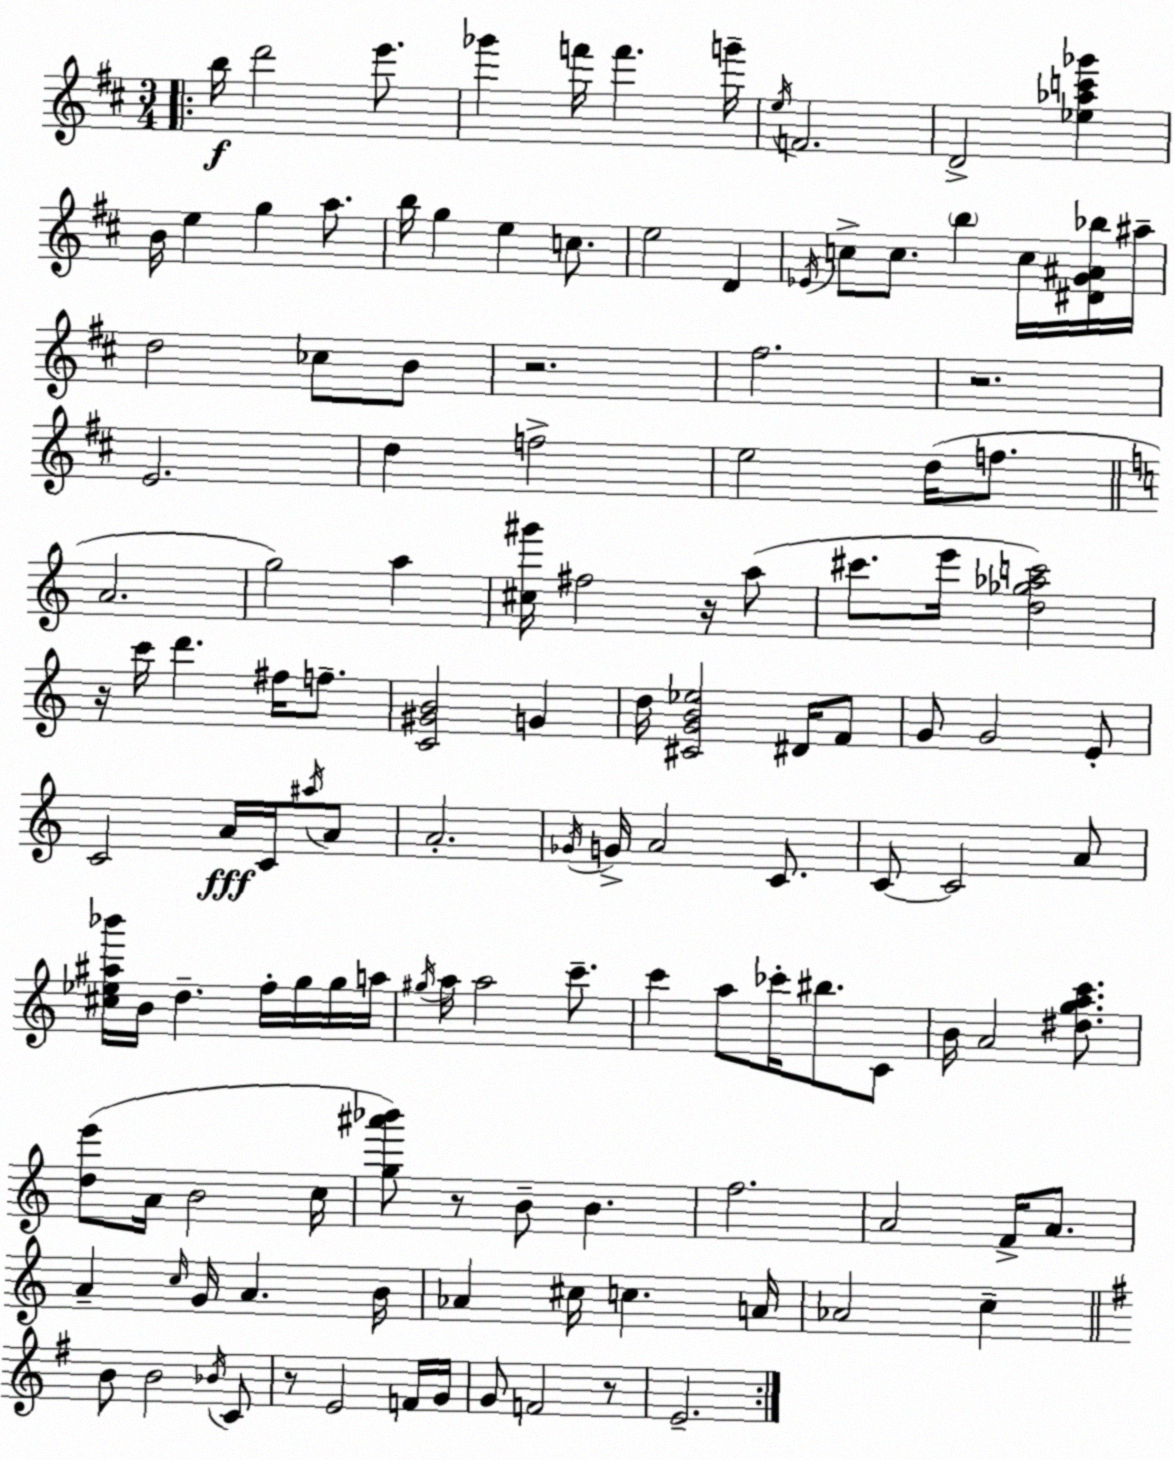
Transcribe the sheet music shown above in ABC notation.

X:1
T:
M:3/4
L:1/8
K:D
|: !f!b/2 d'4 e'3/2 | _g'2 =f'/2 =f'3 !tenuto!=g'/2 | {/e/2} =F6 | !accent!D4 [_e_a=c'_g']2 |
B/2 e2 g2 a3/2 | b/2 g2 e2 =c3/2 | e4 D2 | {/_E/2} !accent!=c =c3/2 b2 =c/2 [^DG^A_b]/2 !tenuto!^a/2 |
d4 _c B | z6 | f6 | z6 |
E6 | d2 !accent!=f4 | e4 (d/2 =f3/2 ||
K:C
A6 | g4) a2 | [^c^g']/2 ^f4 z/2 (a | ^c'3/2 e'/2 [d_g_a=c']4) |
z/2 c'/2 d'3 ^f/2 !tenuto!=f3/2 | [C^GB]4 =G2 | d/2 [^CGB_e]4 ^D/2 F | G G4 .E |
C4 !fff!A/2 C/2 {/^a/2} =A | .A6 | {/_G/2} !accent!=G/2 A4 C3/2 | C- C4 A |
[^c_e^a_b']/2 =B/2 !tenuto!d3 .f/2 g/2 g/2 =a/2 | {/^g/2} a/2 a4 !tenuto!c'3/2 | c'2 a ._c'/2 ^b3/2 =C | B/2 A4 [^dgac']3/2 |
([de'] A/2 B4 c/2 | [g^a'_b']) z !tenuto!=B =B3 | f6 | A4 !accent!F/2 A3/2 |
!tenuto!A2 {c/2} G/2 A3 B/2 | _A2 ^c/2 =c3 =A/2 | _A4 !tenuto!c2 ||
K:G
B B4 {/_B/2} C | z E4 =F/2 G/2 | G =F4 z | !tenuto!E6 :|